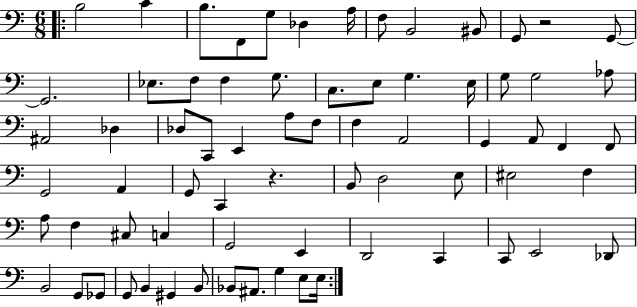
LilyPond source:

{
  \clef bass
  \numericTimeSignature
  \time 6/8
  \key c \major
  \repeat volta 2 { \bar ".|:" b2 c'4 | b8. f,8 g8 des4 a16 | f8 b,2 bis,8 | g,8 r2 g,8~ | \break g,2. | ees8. f8 f4 g8. | c8. e8 g4. e16 | g8 g2 aes8 | \break ais,2 des4 | des8 c,8 e,4 a8 f8 | f4 a,2 | g,4 a,8 f,4 f,8 | \break g,2 a,4 | g,8 c,4 r4. | b,8 d2 e8 | eis2 f4 | \break a8 f4 cis8 c4 | g,2 e,4 | d,2 c,4 | c,8 e,2 des,8 | \break b,2 g,8 ges,8 | g,8 b,4 gis,4 b,8 | bes,8 ais,8. g4 e8 e16 | }
}